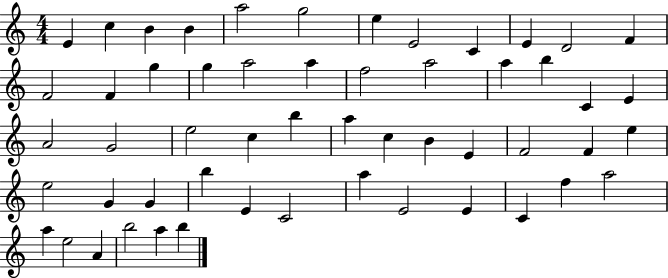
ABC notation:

X:1
T:
M:4/4
L:1/8
K:C
E2 c2 B2 B2 | a4 g4 | e2 E4 C2 | E2 D4 F2 |
F4 F2 g2 | g2 a4 a2 | f4 a4 | a2 b2 C2 E2 |
A4 G4 | e4 c2 b2 | a2 c2 B2 E2 | F4 F2 e2 |
e4 G2 G2 | b2 E2 C4 | a2 E4 E2 | C2 f2 a4 |
a2 e4 A2 | b4 a2 b2 |]